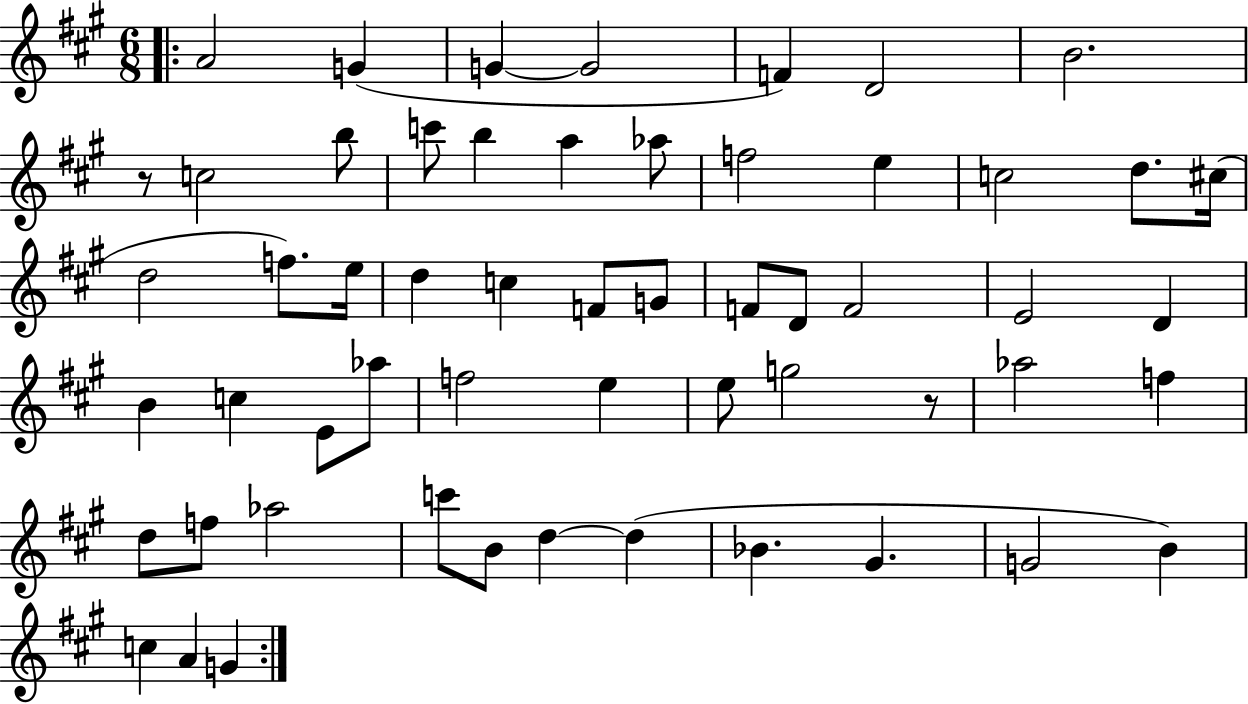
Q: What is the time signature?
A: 6/8